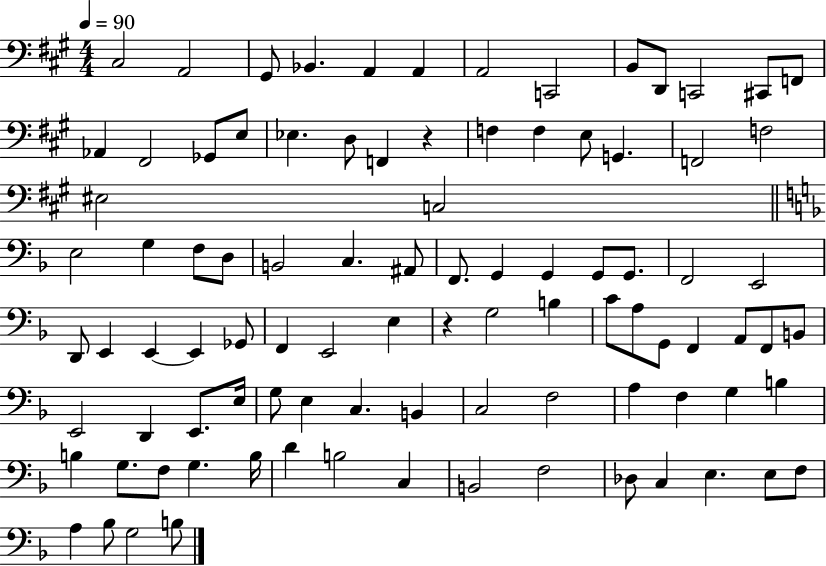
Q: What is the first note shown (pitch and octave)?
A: C#3